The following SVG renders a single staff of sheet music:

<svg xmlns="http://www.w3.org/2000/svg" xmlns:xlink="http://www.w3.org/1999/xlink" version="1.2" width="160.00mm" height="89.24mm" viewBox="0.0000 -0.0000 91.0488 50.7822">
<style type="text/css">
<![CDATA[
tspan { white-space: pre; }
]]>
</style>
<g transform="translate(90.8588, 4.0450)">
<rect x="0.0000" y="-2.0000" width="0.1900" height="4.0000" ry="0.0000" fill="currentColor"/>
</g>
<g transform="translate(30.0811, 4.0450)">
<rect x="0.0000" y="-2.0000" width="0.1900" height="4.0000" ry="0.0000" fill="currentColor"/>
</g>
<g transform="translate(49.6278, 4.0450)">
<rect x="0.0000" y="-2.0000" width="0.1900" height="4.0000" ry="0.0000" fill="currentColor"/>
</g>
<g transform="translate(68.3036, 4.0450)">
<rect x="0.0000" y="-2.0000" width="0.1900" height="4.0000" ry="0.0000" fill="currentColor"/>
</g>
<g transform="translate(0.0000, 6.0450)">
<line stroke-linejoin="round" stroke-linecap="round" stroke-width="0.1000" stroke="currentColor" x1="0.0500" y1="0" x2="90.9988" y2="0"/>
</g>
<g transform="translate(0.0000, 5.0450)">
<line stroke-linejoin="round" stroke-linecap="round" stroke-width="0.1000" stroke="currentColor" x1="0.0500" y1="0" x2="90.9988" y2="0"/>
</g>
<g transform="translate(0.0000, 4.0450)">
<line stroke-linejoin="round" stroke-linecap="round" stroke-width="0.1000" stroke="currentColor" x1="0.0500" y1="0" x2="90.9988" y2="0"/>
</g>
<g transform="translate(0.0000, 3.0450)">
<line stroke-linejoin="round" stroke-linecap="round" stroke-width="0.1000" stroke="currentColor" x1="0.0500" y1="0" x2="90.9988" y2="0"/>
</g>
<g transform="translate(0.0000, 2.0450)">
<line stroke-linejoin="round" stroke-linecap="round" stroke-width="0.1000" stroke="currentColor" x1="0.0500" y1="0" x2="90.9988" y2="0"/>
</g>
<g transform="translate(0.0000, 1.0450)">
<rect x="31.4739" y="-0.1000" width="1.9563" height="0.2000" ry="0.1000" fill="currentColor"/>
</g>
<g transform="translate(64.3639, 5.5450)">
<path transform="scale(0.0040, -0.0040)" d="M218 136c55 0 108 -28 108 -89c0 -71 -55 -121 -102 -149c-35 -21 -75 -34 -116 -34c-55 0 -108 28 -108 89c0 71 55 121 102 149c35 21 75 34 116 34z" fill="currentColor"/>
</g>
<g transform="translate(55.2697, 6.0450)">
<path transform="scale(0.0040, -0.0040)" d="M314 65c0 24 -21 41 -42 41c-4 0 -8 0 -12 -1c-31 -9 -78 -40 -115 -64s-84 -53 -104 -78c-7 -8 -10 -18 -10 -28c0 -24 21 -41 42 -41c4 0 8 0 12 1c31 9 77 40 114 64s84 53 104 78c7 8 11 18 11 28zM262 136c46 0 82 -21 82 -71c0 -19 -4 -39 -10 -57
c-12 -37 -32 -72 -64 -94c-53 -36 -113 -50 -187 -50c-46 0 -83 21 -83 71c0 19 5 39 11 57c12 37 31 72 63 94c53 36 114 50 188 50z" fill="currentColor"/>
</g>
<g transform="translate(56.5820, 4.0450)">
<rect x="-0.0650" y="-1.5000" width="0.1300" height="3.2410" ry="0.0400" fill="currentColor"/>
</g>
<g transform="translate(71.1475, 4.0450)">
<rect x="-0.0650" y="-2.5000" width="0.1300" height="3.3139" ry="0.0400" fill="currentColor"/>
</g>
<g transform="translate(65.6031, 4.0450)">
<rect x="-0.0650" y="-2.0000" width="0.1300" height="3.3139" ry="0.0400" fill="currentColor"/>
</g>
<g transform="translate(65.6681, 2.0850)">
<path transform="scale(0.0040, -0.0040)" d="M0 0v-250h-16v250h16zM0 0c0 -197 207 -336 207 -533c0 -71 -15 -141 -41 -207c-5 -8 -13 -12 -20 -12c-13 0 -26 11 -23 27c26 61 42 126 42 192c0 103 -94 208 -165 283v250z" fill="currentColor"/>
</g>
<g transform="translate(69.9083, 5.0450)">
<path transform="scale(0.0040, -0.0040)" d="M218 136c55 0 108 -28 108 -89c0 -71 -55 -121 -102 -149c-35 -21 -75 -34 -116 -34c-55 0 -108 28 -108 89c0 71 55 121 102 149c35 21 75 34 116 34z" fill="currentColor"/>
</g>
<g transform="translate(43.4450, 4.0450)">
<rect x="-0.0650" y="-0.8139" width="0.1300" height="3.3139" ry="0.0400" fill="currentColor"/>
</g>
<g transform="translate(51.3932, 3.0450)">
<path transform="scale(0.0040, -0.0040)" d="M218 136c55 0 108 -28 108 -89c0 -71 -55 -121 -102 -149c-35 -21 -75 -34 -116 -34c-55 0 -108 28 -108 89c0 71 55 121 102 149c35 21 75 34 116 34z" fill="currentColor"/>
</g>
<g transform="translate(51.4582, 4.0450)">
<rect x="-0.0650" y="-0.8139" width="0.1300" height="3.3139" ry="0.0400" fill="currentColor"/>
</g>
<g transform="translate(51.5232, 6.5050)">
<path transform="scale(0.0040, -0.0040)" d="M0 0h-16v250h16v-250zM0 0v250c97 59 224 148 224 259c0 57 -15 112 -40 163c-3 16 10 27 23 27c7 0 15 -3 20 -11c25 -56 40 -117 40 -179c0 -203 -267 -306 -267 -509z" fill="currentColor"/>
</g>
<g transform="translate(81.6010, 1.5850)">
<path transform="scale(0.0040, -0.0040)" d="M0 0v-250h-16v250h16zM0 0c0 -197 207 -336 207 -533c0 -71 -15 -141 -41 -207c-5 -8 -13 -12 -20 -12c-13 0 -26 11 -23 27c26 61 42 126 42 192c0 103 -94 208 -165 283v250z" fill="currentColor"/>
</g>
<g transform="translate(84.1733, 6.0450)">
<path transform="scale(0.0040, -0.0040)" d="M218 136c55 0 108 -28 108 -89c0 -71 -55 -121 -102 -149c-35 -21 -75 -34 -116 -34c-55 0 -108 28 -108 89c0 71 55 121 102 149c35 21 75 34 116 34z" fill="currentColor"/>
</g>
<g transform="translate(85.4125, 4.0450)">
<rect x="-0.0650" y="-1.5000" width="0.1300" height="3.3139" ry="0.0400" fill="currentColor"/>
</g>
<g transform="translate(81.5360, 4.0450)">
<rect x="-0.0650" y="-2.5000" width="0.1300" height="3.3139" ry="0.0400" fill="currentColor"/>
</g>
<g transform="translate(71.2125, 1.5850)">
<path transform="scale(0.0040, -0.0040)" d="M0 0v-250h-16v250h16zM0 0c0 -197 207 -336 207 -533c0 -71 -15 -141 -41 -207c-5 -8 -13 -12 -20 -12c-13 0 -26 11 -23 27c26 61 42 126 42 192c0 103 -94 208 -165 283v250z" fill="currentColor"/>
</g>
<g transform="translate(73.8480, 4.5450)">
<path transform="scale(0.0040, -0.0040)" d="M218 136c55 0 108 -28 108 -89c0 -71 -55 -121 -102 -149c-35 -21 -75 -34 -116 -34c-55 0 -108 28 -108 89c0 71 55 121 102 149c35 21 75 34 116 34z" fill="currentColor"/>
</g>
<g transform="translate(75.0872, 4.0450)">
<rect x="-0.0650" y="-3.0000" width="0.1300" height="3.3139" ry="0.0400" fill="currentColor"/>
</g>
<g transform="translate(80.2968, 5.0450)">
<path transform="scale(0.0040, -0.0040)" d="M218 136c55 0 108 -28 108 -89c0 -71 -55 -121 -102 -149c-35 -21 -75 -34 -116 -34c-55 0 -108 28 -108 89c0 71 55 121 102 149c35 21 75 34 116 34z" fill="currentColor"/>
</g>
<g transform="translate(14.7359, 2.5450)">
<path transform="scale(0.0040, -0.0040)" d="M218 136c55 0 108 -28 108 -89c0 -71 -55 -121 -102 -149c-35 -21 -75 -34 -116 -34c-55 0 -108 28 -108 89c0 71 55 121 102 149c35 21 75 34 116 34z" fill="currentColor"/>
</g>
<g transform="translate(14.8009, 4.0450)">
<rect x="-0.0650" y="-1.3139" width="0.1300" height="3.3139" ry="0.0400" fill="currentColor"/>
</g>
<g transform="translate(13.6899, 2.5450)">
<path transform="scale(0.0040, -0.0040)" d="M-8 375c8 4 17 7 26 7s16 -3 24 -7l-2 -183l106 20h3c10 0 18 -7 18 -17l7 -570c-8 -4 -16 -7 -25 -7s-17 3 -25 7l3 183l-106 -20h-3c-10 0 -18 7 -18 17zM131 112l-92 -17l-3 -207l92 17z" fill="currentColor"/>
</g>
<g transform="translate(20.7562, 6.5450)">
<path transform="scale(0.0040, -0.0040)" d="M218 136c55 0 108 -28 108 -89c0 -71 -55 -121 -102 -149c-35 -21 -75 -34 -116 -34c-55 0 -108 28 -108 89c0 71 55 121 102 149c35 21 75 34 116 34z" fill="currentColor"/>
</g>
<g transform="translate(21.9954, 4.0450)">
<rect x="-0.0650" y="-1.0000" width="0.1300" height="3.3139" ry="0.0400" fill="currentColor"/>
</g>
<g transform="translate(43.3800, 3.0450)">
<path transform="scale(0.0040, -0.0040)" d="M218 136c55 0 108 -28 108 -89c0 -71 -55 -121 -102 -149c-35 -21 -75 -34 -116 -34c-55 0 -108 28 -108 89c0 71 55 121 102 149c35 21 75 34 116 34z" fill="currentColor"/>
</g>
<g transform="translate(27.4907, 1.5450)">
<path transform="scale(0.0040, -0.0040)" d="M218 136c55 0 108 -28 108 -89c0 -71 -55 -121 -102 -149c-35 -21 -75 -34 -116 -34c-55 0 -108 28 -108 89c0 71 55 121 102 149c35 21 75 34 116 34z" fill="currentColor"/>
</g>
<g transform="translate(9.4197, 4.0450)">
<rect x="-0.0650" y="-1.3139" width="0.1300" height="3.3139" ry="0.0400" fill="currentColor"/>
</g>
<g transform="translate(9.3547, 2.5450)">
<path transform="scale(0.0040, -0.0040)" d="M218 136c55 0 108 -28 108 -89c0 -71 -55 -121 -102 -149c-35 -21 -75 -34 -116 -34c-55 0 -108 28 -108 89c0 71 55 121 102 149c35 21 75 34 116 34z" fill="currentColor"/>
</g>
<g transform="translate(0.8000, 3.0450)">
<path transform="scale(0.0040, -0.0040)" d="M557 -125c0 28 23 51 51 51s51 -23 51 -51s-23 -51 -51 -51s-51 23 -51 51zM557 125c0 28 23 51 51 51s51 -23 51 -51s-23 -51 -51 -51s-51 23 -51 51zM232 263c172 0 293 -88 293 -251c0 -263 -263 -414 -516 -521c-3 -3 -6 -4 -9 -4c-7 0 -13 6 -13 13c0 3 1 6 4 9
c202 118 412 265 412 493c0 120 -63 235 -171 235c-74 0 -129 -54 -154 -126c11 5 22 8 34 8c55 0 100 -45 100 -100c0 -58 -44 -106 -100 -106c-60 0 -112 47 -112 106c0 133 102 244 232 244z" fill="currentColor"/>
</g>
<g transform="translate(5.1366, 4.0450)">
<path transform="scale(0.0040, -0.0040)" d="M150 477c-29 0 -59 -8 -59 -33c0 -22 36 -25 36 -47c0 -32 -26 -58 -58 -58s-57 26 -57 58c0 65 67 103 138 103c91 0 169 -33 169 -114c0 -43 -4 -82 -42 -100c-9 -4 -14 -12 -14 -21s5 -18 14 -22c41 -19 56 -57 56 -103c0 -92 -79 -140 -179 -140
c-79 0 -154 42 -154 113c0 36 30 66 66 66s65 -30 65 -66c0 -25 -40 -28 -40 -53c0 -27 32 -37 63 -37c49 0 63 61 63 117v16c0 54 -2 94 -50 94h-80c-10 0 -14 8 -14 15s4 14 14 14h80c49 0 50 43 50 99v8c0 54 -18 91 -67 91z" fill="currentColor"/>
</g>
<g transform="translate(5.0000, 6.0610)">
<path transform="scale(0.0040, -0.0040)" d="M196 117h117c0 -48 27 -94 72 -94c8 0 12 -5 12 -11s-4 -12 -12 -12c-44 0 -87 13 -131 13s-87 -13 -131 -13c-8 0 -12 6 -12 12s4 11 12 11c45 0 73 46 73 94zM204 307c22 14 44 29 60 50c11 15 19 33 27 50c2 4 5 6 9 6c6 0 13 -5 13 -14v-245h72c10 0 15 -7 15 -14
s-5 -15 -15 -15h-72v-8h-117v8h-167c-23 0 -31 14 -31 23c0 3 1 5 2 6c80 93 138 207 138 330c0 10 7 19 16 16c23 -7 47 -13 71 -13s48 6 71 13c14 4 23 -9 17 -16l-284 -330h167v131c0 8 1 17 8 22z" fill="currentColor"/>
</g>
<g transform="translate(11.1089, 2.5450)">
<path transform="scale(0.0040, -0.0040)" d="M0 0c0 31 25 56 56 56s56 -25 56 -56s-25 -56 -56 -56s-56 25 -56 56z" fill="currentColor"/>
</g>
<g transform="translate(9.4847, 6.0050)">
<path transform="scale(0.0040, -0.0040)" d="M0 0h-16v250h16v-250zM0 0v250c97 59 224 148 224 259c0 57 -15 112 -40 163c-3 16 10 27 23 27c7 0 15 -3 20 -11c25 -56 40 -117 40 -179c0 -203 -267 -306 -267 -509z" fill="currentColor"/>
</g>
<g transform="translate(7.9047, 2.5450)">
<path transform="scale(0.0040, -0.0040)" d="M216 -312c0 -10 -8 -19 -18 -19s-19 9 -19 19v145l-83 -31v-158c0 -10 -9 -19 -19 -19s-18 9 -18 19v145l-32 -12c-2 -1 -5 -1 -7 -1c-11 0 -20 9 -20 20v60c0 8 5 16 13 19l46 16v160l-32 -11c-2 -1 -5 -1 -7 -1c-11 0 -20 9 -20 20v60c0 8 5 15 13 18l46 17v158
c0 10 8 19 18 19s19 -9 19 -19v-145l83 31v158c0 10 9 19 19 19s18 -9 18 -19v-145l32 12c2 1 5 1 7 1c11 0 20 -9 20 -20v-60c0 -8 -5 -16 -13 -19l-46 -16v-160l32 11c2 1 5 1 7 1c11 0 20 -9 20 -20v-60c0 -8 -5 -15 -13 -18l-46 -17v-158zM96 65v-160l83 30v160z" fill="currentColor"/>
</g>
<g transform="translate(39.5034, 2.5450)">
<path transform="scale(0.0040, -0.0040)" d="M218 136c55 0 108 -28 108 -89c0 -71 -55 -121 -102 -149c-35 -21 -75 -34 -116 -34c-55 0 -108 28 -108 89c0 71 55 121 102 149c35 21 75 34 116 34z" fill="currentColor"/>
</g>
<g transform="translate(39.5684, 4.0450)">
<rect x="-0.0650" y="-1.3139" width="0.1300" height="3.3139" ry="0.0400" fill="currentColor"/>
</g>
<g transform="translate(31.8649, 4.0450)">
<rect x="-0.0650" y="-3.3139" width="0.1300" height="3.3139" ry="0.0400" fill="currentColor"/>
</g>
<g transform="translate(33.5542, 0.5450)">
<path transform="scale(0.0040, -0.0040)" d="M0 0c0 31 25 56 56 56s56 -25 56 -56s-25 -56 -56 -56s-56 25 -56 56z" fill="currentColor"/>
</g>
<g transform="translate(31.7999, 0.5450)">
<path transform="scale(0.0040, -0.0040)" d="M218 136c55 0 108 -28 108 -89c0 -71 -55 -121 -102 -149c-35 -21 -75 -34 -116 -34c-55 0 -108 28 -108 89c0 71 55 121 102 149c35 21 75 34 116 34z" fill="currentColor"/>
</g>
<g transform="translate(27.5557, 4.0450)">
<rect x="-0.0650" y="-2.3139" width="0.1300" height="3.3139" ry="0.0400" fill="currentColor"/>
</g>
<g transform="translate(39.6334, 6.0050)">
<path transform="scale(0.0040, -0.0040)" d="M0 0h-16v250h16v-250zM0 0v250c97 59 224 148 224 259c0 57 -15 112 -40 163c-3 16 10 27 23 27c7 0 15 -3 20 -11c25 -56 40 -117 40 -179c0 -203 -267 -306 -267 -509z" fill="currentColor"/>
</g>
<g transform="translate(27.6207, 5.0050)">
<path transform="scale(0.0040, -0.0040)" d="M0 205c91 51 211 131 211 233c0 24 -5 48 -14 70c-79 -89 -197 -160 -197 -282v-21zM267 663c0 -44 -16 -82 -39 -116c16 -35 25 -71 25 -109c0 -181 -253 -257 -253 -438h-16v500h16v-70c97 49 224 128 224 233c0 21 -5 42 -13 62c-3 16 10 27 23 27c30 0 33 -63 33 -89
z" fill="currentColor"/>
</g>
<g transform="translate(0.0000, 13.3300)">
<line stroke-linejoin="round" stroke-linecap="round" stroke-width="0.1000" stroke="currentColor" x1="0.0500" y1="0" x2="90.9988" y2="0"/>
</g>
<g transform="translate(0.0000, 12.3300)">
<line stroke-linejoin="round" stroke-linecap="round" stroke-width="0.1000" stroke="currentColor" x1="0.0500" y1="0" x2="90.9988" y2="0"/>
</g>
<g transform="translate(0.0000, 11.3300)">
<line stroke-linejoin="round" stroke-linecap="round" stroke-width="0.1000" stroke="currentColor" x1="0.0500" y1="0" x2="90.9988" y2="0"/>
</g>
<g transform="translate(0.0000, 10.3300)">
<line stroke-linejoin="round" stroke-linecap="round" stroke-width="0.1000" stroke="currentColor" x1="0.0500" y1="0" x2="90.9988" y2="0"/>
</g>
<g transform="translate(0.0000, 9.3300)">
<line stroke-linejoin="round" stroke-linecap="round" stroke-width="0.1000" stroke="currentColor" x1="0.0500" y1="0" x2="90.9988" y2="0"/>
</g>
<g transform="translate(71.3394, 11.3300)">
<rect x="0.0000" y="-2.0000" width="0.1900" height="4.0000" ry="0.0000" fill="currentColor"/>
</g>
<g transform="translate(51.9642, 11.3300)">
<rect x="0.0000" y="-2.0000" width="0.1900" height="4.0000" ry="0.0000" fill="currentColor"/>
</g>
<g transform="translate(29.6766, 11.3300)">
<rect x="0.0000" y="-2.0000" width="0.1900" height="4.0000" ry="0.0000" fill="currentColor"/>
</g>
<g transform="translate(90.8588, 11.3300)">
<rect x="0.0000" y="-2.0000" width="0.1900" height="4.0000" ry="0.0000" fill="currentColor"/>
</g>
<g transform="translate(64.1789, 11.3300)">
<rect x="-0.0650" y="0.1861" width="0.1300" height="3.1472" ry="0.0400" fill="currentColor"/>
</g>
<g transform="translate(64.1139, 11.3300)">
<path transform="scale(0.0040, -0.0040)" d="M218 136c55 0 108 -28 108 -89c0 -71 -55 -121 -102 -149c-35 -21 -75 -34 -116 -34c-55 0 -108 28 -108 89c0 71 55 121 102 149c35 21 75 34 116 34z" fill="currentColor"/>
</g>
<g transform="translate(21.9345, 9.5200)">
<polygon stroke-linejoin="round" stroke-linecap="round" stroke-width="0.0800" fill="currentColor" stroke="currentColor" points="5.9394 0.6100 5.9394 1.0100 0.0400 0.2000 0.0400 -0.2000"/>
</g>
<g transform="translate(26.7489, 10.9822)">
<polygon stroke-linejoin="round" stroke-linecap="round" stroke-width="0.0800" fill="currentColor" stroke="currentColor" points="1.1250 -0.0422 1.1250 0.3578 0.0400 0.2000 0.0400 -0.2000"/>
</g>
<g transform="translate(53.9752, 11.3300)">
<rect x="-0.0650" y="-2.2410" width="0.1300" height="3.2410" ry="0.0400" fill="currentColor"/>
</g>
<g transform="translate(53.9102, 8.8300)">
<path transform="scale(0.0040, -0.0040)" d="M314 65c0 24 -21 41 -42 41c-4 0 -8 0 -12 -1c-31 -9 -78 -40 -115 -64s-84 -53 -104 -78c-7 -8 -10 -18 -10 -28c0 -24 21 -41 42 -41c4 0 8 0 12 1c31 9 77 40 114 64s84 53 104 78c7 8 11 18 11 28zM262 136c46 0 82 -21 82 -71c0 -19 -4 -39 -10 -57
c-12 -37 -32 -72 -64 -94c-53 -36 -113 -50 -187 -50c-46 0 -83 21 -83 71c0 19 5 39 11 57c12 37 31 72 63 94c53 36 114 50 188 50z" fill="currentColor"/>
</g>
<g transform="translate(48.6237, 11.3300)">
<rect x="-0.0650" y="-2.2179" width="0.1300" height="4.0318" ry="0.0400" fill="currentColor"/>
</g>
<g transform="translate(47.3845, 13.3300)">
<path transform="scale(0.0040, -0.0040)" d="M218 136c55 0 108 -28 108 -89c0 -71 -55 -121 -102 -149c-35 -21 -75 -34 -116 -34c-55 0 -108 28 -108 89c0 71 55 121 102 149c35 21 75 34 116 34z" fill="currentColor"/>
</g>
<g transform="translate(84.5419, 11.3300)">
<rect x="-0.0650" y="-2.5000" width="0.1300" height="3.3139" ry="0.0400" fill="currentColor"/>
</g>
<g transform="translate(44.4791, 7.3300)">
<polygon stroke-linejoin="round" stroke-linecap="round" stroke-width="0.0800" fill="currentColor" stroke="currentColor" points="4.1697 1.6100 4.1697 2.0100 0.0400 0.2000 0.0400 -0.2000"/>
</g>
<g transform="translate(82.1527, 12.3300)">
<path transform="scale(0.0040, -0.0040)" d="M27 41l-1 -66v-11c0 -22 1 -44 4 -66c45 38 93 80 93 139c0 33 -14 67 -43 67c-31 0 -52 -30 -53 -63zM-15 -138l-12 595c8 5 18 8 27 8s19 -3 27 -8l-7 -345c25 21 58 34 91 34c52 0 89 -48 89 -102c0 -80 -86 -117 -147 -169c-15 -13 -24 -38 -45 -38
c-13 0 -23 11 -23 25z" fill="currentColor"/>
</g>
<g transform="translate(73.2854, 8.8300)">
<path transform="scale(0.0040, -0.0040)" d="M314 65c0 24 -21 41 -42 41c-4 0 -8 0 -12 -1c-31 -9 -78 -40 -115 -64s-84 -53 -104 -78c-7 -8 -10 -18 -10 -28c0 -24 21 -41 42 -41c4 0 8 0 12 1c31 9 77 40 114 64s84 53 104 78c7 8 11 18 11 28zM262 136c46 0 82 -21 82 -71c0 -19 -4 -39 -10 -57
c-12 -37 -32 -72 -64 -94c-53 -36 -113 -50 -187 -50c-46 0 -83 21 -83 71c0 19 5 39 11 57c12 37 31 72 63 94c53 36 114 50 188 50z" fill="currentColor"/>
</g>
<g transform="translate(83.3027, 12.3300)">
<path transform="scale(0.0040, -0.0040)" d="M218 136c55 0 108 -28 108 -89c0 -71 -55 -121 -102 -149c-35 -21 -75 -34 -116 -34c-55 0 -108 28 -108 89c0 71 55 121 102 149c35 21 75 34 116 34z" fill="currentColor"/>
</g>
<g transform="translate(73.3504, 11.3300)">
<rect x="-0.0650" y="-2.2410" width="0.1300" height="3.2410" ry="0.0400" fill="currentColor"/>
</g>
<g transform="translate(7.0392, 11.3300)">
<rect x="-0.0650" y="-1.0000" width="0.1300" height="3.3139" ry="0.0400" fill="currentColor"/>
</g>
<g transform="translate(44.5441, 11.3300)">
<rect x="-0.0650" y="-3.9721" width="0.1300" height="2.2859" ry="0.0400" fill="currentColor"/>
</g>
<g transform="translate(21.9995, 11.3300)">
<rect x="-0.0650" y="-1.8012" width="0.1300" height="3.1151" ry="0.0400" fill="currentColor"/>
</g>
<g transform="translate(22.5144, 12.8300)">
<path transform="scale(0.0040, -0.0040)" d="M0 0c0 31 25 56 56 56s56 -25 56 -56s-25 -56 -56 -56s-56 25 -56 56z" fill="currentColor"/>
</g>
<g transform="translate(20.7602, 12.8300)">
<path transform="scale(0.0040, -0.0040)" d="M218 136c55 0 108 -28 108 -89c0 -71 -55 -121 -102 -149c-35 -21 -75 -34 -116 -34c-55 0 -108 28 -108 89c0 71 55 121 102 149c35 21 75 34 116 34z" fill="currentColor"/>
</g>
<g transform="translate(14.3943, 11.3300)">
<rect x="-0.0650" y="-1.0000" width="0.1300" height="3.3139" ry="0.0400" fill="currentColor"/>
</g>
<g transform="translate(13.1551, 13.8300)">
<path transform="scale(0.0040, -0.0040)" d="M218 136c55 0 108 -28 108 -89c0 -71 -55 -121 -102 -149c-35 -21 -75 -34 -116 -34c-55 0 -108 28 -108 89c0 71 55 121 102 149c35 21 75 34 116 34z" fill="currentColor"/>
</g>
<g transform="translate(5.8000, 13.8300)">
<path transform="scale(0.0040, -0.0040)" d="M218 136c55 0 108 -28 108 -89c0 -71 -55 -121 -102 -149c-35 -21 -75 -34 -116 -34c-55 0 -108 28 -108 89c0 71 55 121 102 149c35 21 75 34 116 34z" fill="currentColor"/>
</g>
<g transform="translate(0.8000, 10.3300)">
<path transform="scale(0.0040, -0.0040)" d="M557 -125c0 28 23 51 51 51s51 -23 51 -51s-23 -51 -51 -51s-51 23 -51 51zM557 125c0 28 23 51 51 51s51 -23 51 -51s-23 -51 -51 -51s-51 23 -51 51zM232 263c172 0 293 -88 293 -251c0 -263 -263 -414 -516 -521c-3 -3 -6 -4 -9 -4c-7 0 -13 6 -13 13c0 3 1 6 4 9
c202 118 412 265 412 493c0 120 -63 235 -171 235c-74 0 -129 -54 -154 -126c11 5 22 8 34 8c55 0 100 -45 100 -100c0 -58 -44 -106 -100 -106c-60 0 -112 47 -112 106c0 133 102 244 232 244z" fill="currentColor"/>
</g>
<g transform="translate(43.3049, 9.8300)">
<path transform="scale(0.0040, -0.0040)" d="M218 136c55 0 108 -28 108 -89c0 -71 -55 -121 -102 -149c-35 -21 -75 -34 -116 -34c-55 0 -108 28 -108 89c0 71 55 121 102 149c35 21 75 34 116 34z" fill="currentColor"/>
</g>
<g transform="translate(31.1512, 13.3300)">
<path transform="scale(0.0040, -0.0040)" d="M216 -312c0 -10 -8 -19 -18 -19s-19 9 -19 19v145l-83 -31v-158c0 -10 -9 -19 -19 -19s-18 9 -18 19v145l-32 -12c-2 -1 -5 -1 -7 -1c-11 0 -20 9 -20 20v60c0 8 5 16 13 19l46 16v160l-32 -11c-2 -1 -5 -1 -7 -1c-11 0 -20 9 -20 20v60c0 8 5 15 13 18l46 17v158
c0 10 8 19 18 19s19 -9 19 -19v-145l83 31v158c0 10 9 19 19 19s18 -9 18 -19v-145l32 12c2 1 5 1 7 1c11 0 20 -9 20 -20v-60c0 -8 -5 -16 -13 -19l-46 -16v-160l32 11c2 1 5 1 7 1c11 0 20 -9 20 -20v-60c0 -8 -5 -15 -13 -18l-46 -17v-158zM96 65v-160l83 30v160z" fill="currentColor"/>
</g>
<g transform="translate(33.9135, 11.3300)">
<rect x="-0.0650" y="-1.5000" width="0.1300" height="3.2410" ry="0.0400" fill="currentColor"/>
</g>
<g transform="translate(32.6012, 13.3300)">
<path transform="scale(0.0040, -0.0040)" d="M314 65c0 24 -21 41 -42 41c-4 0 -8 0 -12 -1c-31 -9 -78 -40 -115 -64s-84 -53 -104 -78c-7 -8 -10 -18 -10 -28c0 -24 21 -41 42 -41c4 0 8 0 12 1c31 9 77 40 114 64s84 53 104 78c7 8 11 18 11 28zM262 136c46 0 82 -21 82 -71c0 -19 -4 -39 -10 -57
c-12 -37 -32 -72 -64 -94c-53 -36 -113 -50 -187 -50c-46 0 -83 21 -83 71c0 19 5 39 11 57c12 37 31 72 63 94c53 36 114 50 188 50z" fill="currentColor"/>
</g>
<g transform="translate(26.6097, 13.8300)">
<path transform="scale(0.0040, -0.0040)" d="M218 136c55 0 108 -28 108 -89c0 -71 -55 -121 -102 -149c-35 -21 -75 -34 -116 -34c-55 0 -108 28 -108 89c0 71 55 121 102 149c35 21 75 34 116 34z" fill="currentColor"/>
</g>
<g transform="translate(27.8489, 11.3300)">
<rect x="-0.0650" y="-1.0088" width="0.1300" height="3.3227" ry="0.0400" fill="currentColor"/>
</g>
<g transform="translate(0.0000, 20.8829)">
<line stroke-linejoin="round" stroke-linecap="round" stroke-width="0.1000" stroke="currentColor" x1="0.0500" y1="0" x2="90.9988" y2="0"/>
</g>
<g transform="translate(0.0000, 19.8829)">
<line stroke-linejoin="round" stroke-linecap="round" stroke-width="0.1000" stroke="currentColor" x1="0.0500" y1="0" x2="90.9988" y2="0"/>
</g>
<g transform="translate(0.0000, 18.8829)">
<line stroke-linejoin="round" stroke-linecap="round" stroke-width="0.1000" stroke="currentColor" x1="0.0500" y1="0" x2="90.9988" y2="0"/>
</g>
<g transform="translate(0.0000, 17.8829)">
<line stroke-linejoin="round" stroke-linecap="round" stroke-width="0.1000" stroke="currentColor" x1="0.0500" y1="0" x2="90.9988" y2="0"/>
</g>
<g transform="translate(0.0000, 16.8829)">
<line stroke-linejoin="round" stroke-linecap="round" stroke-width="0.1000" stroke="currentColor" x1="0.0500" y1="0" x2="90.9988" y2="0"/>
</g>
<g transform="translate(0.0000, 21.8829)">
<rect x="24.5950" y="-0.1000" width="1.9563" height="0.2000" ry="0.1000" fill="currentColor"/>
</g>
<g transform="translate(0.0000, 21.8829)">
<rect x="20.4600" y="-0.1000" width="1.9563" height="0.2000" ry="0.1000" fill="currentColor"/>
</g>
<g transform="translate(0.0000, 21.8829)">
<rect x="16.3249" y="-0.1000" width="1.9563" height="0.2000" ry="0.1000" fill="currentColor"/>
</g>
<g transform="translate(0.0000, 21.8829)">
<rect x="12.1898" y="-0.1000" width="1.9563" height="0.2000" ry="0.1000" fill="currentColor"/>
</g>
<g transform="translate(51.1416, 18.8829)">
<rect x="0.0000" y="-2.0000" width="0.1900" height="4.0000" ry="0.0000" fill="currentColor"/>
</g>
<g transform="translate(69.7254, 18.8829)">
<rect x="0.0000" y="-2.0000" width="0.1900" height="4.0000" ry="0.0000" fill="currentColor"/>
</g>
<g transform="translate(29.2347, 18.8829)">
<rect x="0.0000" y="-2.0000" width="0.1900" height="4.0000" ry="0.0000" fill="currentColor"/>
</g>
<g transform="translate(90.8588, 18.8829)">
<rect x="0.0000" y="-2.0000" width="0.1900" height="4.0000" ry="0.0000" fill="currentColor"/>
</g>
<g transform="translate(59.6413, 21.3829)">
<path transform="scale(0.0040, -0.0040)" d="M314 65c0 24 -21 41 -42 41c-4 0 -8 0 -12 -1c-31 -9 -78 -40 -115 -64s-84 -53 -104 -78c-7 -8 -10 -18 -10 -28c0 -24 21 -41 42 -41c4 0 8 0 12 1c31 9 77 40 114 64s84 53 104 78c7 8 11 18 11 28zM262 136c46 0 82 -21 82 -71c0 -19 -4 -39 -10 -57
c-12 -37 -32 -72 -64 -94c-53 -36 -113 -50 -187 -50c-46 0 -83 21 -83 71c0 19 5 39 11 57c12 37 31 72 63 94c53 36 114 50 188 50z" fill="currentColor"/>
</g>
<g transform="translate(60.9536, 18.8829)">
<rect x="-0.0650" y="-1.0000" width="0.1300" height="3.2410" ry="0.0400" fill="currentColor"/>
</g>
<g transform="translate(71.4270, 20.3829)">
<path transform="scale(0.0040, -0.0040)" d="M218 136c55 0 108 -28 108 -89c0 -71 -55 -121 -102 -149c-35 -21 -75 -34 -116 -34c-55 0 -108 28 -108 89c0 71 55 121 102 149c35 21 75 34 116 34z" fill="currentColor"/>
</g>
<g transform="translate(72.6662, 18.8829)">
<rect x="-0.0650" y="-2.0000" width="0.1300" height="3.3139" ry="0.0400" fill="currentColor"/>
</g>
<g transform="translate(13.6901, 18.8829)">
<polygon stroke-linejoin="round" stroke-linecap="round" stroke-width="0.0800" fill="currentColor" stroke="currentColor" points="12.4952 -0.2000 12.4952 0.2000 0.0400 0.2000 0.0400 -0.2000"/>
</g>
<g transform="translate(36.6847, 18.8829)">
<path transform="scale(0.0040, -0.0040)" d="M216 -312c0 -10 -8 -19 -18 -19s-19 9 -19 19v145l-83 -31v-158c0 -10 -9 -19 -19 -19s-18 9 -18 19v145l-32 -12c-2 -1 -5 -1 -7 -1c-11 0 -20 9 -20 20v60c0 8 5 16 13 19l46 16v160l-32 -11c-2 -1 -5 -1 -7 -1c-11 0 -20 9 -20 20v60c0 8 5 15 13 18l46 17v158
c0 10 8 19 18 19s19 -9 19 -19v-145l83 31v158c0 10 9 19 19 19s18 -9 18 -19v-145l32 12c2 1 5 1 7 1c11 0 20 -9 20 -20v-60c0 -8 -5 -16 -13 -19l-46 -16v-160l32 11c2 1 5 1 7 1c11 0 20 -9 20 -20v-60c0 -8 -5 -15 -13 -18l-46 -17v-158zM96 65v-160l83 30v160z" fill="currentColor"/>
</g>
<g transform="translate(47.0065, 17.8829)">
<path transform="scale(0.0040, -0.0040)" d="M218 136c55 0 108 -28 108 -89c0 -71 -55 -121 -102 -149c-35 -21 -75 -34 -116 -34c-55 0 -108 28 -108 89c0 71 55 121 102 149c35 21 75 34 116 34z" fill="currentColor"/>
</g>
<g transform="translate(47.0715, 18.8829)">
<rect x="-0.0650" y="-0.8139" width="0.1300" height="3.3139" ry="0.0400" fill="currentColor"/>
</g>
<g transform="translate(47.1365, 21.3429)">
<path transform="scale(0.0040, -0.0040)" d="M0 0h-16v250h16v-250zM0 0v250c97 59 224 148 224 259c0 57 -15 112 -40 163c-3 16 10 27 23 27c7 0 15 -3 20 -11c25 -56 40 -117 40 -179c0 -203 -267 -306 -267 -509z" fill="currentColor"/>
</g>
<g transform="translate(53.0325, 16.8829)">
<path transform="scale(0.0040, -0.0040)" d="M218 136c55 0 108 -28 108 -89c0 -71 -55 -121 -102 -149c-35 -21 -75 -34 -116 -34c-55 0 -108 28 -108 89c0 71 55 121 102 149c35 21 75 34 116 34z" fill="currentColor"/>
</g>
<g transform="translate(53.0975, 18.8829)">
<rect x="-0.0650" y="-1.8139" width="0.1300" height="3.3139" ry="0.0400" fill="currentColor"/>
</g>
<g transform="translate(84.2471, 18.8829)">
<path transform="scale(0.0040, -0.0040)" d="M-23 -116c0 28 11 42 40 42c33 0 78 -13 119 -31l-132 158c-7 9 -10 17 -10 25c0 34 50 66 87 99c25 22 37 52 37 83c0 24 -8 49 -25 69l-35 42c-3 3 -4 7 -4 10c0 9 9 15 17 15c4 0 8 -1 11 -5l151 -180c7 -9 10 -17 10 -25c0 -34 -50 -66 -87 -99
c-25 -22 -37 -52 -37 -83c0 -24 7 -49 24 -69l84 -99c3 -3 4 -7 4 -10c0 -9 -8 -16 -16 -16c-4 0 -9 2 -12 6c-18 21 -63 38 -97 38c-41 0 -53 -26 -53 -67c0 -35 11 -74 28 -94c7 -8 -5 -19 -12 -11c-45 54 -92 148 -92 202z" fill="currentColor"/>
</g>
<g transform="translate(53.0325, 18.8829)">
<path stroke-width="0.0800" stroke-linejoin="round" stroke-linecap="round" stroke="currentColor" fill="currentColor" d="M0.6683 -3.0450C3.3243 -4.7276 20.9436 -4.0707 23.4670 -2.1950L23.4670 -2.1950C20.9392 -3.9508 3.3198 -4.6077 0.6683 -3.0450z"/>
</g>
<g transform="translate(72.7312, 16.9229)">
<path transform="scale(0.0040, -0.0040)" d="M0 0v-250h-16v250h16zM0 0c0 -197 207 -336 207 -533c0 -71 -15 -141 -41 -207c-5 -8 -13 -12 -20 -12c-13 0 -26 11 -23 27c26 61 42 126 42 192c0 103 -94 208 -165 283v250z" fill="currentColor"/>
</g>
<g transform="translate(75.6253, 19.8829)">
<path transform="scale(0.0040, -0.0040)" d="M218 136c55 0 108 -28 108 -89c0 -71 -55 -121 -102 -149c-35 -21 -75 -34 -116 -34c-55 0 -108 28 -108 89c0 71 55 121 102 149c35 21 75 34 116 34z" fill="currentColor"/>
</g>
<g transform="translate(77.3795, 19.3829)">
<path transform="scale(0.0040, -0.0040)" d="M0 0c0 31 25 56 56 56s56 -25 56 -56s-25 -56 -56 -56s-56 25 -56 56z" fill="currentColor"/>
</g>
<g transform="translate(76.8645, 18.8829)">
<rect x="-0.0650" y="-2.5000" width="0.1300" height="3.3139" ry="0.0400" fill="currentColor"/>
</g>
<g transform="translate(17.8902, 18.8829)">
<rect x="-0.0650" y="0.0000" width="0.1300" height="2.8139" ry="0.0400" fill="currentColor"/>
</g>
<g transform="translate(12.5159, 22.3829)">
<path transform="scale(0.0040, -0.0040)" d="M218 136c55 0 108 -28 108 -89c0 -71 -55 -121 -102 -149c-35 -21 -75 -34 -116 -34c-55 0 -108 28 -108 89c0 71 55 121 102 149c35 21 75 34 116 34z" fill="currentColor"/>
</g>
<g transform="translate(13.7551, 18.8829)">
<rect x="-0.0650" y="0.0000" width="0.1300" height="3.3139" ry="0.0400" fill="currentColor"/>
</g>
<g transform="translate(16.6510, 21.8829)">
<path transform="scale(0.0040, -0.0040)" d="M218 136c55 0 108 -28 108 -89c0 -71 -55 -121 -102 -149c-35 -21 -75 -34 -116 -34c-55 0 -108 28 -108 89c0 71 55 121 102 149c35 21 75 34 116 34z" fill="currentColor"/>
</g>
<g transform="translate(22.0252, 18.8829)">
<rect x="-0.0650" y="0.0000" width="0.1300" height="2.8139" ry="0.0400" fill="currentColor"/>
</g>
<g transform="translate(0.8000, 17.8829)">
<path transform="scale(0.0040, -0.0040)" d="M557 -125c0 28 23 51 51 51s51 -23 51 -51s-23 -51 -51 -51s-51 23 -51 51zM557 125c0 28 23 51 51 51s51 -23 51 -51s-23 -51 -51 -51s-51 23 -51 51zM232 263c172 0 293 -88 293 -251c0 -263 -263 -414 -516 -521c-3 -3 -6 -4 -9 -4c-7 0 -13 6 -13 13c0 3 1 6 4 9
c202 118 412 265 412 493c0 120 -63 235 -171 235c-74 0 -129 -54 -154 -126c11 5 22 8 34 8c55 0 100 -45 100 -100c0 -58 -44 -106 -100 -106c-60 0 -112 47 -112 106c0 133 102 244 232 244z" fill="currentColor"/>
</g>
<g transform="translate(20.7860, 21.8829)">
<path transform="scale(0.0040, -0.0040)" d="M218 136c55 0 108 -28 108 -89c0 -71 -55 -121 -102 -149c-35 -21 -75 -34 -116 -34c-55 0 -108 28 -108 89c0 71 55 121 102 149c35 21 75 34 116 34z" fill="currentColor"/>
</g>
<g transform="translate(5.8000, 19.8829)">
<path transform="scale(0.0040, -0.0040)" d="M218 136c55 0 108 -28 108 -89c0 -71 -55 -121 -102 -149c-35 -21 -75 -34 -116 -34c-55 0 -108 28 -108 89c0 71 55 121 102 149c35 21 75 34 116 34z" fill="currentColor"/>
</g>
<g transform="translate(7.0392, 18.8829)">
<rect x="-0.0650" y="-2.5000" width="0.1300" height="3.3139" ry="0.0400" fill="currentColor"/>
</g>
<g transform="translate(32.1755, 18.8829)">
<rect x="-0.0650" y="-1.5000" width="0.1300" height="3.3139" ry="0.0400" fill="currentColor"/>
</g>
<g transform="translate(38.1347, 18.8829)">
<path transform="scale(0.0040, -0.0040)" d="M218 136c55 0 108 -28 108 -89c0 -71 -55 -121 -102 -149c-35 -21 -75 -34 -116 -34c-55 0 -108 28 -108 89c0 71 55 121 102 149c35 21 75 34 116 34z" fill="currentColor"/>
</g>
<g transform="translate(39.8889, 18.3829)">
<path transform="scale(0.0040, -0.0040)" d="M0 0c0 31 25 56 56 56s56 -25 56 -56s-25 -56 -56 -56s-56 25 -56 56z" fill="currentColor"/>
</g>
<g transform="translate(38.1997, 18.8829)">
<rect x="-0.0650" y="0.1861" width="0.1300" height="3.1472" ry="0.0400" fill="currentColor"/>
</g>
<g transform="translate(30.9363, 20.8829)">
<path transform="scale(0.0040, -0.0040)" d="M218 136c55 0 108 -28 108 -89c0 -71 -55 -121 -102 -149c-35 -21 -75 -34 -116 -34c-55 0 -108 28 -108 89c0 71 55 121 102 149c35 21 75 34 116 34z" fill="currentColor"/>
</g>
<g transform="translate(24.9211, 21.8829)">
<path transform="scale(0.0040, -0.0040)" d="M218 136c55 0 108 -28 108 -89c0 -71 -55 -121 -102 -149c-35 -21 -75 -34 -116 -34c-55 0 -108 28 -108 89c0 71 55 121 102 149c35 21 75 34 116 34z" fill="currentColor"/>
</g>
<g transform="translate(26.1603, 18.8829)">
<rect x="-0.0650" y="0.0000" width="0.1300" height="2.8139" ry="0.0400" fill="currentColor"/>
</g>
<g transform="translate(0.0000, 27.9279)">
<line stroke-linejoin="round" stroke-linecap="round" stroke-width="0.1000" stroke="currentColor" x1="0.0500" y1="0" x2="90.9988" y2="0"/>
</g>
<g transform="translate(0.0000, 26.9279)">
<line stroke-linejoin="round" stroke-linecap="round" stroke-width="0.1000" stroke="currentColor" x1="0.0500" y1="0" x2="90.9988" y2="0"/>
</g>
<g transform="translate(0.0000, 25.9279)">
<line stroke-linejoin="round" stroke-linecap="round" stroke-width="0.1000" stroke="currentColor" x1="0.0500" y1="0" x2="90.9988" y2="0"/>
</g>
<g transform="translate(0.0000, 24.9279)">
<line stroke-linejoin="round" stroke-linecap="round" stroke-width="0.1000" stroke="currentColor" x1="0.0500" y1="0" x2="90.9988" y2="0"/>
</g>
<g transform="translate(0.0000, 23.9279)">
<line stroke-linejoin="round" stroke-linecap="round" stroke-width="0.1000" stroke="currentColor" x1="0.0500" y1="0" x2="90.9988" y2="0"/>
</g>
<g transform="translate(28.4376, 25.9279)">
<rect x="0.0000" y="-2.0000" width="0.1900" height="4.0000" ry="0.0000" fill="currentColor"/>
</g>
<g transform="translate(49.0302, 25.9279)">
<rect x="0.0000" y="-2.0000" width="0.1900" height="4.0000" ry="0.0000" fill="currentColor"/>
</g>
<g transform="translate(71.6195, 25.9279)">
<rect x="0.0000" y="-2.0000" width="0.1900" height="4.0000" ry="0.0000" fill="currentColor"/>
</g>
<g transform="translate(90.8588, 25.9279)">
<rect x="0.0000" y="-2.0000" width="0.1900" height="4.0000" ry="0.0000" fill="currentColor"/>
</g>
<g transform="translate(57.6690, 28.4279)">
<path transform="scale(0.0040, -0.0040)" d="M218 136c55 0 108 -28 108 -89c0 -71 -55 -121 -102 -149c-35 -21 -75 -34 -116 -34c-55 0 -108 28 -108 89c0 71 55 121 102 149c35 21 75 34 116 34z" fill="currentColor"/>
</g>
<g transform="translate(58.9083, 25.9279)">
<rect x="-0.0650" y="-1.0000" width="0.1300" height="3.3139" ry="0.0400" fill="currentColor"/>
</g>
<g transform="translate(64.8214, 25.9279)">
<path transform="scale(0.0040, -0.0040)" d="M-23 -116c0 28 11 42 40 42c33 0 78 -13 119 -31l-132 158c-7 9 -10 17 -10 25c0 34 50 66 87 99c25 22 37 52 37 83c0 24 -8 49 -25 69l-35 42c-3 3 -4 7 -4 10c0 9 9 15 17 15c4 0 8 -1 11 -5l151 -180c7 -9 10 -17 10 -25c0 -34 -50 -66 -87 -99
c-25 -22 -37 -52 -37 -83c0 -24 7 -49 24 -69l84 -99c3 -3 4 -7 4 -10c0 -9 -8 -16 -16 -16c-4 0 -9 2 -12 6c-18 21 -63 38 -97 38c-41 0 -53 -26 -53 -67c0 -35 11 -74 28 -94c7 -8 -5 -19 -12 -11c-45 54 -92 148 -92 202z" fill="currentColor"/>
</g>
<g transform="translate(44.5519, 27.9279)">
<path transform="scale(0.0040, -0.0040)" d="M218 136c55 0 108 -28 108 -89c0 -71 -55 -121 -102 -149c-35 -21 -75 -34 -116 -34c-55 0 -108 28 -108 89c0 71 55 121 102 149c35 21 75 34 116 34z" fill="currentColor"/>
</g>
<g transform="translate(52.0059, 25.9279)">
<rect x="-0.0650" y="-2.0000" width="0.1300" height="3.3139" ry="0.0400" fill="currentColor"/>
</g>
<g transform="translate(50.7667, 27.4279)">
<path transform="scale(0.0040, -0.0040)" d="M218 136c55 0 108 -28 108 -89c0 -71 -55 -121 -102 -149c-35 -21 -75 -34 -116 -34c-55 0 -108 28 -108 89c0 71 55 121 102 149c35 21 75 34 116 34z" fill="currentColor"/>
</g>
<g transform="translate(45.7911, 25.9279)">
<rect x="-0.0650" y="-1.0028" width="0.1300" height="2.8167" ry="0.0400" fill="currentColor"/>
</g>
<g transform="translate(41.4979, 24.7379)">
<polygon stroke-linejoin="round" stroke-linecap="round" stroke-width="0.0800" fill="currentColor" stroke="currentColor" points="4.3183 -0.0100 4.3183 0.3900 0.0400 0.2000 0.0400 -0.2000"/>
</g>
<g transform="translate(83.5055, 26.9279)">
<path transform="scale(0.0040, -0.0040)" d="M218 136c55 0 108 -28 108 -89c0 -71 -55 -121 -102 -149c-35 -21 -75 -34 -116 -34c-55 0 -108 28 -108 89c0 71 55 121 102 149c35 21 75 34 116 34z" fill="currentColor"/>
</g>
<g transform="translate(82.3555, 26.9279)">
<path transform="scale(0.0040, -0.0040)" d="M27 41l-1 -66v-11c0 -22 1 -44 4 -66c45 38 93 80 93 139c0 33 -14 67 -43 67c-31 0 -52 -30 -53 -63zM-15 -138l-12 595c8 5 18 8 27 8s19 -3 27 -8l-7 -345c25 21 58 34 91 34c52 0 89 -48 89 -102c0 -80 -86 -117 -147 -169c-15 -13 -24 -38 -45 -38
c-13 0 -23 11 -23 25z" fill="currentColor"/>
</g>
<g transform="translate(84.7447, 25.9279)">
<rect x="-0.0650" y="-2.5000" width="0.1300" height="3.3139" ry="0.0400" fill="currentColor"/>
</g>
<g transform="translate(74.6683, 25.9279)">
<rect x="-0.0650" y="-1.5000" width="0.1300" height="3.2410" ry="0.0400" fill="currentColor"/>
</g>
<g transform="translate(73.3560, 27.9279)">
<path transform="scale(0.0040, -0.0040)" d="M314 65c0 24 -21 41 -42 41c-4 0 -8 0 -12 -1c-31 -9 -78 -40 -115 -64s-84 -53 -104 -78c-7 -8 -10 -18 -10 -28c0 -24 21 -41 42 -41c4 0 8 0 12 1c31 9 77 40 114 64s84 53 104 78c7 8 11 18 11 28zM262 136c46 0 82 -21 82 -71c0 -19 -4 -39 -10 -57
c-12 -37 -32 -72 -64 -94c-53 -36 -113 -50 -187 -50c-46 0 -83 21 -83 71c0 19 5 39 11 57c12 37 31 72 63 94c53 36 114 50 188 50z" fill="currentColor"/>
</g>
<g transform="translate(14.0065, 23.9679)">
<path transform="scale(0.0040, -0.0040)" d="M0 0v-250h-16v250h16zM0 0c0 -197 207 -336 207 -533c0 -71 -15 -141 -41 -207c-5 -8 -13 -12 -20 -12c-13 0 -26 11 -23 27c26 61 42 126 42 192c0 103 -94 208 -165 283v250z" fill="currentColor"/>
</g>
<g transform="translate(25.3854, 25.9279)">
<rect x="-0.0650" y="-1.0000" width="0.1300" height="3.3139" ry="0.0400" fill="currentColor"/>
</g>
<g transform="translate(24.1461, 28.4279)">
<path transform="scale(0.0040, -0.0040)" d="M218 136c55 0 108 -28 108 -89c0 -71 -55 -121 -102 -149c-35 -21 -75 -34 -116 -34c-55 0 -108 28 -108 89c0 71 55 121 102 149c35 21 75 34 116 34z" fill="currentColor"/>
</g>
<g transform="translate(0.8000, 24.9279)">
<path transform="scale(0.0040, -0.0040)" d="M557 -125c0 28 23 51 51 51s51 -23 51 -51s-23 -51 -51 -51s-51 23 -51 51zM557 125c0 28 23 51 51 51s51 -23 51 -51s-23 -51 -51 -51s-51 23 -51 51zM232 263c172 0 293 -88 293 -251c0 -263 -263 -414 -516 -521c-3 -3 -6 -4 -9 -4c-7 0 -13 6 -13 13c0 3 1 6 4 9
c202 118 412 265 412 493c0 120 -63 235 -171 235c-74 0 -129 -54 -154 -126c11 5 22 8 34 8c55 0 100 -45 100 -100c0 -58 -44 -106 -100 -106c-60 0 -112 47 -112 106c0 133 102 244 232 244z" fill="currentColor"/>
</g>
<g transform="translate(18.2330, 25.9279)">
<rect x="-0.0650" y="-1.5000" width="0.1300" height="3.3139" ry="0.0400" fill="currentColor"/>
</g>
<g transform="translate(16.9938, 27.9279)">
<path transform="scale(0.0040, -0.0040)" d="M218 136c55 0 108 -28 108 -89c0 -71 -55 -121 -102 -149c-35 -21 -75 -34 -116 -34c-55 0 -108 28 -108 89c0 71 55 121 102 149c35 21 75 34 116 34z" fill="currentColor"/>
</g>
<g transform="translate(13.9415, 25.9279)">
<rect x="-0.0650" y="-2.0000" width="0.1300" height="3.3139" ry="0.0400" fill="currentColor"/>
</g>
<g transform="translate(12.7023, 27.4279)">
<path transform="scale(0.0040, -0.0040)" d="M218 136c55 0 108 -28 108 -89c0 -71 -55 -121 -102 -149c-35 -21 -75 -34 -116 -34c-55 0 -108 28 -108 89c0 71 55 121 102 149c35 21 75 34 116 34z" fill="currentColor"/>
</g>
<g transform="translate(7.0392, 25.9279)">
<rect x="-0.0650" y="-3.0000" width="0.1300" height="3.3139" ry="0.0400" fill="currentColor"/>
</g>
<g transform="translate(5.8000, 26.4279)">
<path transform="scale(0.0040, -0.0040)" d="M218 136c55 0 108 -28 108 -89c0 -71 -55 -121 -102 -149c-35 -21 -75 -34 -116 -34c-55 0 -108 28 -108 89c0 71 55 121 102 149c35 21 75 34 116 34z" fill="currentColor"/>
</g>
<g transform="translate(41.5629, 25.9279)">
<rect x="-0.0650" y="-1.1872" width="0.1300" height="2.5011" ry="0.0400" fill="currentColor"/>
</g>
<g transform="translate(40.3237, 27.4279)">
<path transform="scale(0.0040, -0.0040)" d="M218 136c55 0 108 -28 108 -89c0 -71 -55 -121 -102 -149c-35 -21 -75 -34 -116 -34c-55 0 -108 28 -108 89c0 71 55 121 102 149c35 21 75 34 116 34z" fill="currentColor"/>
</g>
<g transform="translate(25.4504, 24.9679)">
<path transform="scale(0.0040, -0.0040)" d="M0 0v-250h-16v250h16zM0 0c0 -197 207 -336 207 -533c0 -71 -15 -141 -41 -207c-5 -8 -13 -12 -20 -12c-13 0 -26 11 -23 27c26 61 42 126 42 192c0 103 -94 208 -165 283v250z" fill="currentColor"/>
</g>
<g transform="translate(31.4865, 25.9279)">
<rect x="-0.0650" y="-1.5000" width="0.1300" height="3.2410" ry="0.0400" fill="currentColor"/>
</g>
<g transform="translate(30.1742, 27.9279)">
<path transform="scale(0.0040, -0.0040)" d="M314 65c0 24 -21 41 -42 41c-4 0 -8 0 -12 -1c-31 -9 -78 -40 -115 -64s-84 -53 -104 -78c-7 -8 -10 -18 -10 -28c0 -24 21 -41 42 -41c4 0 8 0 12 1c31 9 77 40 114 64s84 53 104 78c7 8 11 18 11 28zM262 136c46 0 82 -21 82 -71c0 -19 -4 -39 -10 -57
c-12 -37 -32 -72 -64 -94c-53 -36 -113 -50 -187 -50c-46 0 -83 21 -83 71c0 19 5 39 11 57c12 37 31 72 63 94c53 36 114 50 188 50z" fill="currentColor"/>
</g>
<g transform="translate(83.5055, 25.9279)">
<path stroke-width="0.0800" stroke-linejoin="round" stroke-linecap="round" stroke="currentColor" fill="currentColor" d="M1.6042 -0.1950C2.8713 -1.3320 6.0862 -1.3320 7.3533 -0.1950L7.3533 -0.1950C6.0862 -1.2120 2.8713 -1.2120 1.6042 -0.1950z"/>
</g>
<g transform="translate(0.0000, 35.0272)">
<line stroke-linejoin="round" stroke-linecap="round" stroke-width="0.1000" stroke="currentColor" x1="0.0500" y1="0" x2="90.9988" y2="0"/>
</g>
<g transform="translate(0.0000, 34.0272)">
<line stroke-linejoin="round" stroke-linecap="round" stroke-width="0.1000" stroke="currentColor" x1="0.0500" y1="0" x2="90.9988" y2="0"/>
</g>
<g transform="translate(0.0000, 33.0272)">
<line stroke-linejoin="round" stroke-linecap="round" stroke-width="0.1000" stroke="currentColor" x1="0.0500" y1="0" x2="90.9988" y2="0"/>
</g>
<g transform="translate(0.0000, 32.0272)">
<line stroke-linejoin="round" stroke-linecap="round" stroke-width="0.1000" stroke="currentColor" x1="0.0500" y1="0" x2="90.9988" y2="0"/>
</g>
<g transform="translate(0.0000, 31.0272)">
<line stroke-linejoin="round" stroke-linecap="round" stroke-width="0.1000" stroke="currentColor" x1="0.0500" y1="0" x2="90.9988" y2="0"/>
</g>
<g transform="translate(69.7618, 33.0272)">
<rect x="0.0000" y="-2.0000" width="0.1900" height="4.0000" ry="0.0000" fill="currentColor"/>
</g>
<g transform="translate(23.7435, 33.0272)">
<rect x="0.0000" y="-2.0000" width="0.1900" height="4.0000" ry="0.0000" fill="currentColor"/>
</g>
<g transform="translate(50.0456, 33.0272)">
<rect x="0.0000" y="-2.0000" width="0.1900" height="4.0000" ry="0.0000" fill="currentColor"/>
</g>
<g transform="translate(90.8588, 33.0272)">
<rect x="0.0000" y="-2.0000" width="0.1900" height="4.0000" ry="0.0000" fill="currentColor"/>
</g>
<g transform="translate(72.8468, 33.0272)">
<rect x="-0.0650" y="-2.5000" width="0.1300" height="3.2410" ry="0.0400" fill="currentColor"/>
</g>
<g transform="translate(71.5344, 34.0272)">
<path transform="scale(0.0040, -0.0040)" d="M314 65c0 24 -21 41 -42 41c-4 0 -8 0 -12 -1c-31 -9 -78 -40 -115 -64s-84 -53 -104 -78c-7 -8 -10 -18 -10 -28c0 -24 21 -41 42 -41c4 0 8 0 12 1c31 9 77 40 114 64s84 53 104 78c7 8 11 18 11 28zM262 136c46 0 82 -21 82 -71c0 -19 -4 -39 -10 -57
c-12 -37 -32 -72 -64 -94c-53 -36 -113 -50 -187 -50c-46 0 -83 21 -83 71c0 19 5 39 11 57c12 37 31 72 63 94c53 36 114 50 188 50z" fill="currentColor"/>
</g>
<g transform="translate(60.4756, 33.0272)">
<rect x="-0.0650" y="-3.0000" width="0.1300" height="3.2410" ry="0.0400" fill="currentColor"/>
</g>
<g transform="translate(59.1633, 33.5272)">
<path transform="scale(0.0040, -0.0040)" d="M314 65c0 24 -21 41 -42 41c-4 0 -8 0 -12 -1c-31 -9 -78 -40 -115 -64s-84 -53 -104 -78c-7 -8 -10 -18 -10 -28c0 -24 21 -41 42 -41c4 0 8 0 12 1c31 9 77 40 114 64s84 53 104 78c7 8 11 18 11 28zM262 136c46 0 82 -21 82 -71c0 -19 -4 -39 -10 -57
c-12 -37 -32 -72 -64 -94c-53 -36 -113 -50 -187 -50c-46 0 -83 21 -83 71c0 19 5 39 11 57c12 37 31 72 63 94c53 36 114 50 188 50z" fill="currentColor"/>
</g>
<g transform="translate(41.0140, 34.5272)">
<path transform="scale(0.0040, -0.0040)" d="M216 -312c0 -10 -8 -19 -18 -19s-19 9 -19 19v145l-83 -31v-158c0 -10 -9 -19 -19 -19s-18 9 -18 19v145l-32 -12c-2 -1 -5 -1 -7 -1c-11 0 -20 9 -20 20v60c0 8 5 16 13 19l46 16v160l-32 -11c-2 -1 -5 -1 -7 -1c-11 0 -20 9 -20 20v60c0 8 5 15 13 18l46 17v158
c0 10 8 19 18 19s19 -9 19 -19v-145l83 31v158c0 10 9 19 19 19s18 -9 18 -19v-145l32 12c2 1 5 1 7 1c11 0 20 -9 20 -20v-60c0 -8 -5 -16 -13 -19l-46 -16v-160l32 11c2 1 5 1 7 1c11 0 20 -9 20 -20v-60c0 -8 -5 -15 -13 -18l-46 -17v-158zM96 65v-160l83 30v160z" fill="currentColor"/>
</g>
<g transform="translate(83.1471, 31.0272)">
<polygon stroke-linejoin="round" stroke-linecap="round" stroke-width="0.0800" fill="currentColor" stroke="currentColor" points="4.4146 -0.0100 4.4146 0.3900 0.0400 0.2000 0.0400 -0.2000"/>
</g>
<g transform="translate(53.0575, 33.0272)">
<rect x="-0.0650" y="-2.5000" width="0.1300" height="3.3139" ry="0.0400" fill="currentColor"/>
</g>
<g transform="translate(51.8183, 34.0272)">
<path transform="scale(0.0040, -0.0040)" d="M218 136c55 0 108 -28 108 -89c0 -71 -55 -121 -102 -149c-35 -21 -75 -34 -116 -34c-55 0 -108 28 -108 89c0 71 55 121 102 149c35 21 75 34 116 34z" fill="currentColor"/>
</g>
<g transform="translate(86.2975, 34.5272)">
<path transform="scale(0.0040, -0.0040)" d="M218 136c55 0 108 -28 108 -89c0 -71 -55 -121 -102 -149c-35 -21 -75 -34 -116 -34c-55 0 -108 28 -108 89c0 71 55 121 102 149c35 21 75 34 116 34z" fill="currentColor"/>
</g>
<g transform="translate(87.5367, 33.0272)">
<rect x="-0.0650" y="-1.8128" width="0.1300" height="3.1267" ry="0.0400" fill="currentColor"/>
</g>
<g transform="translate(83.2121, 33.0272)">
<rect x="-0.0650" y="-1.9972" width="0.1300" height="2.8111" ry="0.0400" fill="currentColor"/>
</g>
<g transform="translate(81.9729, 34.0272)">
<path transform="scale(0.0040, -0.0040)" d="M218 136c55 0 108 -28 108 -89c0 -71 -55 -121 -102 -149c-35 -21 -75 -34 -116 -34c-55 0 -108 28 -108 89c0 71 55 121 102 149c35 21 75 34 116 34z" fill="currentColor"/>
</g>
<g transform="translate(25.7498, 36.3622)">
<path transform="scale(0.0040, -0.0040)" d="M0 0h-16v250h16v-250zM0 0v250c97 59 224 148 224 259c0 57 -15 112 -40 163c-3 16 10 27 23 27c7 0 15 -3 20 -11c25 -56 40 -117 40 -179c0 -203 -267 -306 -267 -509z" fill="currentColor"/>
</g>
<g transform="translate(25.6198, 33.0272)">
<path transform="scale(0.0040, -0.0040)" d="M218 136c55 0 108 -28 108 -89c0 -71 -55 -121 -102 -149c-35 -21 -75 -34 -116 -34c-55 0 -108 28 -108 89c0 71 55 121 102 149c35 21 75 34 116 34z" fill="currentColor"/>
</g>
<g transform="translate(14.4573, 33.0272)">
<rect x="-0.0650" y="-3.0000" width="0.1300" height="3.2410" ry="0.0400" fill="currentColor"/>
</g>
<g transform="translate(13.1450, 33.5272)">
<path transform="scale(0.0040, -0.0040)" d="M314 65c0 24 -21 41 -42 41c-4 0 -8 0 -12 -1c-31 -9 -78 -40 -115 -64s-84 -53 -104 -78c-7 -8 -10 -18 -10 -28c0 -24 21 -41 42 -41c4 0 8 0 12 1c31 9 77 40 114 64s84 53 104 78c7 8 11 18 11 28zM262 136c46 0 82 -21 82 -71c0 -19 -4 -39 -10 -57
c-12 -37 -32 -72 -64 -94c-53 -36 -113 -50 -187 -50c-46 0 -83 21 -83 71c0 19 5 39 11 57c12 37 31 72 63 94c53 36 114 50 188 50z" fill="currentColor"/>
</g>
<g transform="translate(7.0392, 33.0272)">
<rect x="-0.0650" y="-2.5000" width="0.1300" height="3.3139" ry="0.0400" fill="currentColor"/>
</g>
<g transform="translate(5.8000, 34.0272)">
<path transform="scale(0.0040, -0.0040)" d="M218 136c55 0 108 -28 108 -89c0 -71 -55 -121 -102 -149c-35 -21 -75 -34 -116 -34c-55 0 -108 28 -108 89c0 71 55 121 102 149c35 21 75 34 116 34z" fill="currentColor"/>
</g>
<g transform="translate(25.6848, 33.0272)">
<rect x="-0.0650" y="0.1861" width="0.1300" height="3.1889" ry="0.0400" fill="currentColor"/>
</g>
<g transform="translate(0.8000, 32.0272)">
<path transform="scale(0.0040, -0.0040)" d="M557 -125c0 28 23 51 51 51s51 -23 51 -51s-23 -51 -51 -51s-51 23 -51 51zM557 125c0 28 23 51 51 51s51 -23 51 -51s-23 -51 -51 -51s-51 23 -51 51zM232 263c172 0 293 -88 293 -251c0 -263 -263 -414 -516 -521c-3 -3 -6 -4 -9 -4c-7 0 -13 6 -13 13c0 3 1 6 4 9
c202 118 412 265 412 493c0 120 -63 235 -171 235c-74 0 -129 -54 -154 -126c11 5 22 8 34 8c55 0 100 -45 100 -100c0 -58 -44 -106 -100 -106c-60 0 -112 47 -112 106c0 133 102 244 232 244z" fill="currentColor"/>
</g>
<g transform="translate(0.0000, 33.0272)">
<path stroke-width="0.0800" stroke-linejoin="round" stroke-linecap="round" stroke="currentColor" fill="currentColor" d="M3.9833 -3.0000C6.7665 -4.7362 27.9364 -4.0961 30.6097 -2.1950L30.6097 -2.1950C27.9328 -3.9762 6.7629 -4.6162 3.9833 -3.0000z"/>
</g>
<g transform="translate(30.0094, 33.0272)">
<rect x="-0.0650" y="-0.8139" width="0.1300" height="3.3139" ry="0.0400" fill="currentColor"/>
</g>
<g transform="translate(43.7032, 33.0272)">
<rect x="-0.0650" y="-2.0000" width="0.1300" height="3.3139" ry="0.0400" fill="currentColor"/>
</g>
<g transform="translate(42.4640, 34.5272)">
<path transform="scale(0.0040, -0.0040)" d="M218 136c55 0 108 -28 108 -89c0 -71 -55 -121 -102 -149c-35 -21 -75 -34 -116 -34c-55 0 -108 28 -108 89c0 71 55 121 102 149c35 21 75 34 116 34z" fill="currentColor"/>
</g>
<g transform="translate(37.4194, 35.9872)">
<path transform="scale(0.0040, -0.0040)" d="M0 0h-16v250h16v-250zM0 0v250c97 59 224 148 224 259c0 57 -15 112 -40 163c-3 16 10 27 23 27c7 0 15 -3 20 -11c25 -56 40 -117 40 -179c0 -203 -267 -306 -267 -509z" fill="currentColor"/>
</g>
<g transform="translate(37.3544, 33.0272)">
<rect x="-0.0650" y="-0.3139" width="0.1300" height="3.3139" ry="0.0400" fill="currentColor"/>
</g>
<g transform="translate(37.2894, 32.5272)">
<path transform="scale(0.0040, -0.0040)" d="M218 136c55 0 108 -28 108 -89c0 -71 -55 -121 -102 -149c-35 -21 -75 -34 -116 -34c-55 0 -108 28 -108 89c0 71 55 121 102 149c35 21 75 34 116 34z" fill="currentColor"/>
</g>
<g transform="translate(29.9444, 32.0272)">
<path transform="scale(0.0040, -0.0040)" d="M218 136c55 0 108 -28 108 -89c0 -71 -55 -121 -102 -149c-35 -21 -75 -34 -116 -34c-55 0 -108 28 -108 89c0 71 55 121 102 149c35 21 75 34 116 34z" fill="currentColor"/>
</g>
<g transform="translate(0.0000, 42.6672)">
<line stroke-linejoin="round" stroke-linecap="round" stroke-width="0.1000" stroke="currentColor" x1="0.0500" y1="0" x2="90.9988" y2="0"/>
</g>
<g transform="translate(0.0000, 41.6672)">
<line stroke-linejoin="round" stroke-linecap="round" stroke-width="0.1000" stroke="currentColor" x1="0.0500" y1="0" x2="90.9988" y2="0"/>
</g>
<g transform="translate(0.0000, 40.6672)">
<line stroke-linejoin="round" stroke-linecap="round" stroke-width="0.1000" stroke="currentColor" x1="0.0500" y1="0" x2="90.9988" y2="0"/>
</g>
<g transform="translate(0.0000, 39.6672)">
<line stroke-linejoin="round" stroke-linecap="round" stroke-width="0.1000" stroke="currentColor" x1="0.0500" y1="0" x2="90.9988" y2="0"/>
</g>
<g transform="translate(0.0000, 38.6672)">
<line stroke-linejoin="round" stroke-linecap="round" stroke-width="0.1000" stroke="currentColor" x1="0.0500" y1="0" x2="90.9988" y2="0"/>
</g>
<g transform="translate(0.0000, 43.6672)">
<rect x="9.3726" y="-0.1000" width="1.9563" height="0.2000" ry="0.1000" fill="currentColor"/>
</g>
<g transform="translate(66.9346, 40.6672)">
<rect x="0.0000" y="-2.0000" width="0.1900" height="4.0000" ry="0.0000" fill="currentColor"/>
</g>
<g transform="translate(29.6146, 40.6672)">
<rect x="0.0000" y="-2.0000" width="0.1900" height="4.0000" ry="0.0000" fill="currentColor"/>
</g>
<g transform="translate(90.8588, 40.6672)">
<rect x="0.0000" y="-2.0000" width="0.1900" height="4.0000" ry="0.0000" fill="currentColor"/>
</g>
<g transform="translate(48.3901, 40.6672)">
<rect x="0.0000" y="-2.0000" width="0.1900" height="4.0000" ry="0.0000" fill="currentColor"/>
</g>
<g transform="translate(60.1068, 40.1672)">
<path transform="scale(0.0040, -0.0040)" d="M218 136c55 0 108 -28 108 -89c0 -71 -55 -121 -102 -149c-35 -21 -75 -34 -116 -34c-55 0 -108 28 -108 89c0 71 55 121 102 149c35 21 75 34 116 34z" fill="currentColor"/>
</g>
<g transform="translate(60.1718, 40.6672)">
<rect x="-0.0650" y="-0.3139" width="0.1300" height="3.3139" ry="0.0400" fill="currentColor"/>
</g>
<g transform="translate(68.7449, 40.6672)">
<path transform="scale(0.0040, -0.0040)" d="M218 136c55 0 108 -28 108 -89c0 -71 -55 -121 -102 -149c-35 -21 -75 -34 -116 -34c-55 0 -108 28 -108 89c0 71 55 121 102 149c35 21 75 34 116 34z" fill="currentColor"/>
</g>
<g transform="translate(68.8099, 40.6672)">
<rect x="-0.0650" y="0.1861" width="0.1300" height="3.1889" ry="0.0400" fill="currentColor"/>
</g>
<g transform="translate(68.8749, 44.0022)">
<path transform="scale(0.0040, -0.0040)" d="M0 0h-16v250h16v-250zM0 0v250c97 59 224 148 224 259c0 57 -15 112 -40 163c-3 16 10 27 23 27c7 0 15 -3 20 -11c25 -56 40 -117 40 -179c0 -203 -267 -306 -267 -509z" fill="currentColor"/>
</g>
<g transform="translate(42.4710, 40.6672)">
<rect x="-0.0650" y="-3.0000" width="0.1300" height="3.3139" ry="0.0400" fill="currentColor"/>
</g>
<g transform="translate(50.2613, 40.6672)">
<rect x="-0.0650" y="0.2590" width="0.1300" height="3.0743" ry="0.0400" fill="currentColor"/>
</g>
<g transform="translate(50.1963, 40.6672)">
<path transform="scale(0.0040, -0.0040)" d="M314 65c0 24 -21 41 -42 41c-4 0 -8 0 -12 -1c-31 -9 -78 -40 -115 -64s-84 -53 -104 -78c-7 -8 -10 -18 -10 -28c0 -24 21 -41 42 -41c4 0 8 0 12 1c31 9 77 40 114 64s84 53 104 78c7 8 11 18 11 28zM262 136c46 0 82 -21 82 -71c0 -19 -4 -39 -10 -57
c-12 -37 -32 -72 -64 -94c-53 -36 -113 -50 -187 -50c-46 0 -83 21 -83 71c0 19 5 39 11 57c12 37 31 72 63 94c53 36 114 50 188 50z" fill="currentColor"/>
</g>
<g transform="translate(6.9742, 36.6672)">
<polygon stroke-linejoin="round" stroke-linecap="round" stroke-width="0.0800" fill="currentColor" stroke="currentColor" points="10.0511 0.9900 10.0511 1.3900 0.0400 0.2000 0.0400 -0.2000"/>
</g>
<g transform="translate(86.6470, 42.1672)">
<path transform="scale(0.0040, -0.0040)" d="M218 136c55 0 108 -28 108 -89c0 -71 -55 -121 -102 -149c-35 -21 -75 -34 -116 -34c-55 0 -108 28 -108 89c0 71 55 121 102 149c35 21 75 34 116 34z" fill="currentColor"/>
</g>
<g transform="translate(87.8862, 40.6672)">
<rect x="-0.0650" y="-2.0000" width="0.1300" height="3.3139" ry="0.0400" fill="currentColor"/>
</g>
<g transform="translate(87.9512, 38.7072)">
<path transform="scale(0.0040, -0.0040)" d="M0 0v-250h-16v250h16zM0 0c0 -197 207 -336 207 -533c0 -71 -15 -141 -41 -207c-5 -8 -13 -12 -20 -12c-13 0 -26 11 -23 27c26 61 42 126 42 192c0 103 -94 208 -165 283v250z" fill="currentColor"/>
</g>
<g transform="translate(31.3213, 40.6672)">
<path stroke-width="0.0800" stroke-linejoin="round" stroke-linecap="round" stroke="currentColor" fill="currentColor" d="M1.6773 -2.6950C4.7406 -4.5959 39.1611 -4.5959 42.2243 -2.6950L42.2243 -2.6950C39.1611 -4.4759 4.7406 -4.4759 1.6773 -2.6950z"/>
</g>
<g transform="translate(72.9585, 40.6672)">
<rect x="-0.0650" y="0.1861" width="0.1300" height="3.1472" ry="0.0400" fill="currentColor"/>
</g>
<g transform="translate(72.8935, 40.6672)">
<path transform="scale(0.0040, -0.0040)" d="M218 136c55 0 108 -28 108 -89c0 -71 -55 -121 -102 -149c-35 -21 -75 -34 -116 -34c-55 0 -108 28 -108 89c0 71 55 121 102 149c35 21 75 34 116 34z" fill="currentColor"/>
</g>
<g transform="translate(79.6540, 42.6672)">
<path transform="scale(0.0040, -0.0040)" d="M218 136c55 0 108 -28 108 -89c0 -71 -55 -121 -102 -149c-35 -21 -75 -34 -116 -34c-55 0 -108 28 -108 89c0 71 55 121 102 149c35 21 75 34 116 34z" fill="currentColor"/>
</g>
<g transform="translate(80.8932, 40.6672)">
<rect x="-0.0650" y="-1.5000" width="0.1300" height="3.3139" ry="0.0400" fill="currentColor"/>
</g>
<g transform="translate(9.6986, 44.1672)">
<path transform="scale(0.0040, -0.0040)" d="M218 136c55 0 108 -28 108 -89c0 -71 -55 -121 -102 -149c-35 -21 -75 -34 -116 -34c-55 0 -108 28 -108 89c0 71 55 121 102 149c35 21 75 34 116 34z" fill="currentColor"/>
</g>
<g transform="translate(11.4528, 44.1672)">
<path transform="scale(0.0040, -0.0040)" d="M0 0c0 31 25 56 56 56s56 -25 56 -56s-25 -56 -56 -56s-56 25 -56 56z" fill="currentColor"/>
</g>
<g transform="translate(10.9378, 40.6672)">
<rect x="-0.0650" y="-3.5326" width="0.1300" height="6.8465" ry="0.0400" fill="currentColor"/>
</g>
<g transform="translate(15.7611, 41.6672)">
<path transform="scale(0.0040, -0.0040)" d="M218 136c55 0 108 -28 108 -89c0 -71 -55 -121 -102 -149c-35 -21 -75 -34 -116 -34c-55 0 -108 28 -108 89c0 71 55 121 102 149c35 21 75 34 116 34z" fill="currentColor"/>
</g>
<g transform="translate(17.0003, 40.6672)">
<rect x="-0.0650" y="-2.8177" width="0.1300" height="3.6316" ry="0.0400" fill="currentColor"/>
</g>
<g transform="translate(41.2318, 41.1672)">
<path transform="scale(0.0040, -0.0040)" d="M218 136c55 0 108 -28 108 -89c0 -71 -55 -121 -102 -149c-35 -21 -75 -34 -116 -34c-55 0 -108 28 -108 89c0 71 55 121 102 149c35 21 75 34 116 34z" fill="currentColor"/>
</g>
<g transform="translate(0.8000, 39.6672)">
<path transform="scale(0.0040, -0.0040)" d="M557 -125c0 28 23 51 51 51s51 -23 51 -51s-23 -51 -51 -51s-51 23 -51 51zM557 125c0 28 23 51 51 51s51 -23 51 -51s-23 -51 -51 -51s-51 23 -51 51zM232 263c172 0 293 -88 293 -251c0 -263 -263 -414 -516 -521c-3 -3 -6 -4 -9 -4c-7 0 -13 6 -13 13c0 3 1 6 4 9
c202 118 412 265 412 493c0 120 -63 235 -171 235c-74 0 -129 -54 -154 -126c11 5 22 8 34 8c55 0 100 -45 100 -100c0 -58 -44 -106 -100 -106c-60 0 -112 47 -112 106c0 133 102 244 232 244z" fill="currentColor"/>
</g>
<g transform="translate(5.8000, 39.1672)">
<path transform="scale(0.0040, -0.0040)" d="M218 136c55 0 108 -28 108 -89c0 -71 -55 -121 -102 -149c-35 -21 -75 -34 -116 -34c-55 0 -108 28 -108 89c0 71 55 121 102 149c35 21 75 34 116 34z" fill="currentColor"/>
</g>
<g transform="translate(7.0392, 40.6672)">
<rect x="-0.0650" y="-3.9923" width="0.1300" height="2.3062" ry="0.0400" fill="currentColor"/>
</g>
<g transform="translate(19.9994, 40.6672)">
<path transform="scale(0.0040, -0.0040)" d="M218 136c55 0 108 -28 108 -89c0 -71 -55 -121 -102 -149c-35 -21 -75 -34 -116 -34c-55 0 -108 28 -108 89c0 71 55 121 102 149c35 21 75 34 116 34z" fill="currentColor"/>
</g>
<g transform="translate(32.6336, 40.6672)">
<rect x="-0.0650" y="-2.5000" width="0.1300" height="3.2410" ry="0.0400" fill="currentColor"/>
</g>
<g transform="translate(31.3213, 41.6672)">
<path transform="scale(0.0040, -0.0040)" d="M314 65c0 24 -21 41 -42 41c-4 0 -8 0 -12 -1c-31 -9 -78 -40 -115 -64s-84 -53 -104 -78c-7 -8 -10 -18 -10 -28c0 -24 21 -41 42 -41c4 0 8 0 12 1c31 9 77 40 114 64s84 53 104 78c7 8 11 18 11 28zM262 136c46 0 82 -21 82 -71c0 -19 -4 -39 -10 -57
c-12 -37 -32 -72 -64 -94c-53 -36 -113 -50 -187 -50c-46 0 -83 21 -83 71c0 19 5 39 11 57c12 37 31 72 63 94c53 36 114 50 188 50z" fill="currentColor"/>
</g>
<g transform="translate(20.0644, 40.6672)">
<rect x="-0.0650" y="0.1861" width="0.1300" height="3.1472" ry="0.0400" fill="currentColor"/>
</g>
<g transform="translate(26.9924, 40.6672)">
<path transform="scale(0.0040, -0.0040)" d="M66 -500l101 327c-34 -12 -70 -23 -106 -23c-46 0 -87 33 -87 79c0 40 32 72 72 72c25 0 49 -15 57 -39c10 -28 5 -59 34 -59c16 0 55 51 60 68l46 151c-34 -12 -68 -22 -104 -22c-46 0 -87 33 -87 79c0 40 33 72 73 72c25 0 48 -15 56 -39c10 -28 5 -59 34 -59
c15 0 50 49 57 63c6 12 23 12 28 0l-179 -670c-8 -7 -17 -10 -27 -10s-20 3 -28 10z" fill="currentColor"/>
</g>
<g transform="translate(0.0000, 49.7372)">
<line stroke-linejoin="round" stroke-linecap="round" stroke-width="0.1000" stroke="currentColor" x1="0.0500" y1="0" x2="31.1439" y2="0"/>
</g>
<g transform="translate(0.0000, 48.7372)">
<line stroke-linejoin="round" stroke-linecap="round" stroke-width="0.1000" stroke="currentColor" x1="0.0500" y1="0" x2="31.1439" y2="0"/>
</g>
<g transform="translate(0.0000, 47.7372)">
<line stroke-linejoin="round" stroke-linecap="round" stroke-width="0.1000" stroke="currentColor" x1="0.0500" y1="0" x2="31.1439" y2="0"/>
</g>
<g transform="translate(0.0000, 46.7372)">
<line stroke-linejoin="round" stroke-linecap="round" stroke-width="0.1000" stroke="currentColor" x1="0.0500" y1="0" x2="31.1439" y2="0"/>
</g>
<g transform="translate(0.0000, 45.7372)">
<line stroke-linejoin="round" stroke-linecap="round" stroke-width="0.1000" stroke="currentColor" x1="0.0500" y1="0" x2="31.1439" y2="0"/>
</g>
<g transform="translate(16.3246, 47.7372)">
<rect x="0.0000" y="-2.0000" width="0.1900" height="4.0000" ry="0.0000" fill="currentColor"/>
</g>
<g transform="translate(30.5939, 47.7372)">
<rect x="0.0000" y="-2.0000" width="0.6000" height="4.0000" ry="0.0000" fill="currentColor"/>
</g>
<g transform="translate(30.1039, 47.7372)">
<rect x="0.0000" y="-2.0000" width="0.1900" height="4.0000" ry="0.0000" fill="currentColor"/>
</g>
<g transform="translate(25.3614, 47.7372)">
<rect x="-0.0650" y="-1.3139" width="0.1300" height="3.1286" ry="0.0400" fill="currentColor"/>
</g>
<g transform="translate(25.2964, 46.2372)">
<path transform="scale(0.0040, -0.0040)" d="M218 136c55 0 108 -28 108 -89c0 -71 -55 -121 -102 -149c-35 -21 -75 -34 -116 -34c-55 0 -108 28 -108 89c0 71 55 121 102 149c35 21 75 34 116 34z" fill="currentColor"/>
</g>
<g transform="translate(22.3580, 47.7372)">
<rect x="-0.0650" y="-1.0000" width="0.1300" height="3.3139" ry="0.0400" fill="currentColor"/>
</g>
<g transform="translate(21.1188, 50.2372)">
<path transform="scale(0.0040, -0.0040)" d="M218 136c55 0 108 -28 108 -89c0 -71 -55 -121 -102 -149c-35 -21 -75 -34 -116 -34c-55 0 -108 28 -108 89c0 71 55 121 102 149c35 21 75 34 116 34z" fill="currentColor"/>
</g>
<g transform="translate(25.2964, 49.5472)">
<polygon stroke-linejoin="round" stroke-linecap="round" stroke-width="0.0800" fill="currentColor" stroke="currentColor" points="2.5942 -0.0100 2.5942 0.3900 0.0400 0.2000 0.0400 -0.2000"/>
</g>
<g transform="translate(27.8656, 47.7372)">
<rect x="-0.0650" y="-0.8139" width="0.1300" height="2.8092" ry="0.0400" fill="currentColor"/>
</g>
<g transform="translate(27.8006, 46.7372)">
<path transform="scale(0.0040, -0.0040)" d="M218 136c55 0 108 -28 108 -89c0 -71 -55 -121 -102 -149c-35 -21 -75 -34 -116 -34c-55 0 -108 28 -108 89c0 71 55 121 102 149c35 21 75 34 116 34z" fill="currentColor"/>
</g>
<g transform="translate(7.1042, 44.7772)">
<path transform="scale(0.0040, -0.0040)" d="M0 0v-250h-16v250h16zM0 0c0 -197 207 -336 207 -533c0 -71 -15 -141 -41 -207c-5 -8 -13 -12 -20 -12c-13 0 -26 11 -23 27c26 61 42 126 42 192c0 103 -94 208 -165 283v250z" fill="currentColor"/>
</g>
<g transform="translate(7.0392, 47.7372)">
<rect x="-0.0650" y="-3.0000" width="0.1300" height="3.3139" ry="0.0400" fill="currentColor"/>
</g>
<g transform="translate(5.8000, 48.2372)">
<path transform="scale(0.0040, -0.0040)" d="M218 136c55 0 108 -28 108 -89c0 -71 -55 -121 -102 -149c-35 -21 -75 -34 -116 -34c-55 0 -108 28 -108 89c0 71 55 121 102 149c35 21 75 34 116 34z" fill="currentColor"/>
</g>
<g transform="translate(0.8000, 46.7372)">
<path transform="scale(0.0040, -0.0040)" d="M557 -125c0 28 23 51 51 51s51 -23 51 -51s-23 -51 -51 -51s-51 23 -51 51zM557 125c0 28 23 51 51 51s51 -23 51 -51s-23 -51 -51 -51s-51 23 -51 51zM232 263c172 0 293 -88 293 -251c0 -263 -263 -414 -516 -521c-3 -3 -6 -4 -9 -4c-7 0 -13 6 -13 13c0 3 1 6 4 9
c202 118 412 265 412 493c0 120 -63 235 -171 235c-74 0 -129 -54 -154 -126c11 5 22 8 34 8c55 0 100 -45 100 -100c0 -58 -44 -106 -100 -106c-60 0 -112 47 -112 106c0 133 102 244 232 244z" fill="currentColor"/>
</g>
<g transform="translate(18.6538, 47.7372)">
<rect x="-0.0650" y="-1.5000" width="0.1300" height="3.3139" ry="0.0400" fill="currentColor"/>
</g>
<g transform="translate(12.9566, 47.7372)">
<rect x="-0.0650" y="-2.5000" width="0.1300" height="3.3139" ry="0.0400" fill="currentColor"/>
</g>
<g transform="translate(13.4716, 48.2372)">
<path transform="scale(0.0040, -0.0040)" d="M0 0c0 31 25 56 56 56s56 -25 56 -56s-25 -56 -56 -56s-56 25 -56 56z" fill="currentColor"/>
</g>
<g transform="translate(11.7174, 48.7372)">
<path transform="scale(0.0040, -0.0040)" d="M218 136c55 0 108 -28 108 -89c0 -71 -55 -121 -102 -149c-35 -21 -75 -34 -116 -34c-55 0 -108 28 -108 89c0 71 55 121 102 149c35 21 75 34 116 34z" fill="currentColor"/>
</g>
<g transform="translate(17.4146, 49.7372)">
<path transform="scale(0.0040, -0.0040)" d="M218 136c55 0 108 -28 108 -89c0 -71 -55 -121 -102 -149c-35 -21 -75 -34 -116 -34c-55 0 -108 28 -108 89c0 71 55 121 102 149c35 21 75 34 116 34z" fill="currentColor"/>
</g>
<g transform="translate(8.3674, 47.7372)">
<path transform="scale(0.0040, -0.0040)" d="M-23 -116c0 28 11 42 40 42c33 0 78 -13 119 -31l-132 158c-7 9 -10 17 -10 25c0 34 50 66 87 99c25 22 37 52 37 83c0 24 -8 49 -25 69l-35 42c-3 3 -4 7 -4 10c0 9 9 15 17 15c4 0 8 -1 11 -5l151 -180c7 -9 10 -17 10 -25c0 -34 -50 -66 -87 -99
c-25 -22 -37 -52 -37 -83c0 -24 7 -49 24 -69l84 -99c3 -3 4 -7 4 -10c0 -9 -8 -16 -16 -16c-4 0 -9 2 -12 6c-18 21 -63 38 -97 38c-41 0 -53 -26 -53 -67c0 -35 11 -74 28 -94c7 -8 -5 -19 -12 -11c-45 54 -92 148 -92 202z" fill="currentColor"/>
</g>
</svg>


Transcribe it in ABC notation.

X:1
T:
M:3/4
L:1/8
K:C clef=bass
^G,3/2 =G,2 F,,2 B,/2 | D3 G, F,2 | F, G,,4 A,, | B,, C,2 B,, G,,2 |
F,,2 F,,2 A,,3/2 F,,/2 | ^G,,4 =G, ^G,, | B,4 D,2 | B,4 _B,,2 |
B,,2 D,, E,, E,, E,, | G,,2 ^D,3 F, | (A,2 F,,4 | A,, B,,3) z2 |
C,2 A,, G,,2 F,, | G,,4 A,, G,, | A,,2 F,,2 z2 | G,,4 (_B,,2 |
B,,2 C,4 | D, F,2) E, ^A,,2 | B,,2 C,4 | B,,4 B,, A,, |
G, D,,3/2 B,, D,2 z/2 | (B,,4 C,2 | D,4 E,2 | D, D,2) G,,2 A,, |
C, z2 B,,3 | G,,2 F,,2 G, F, |]